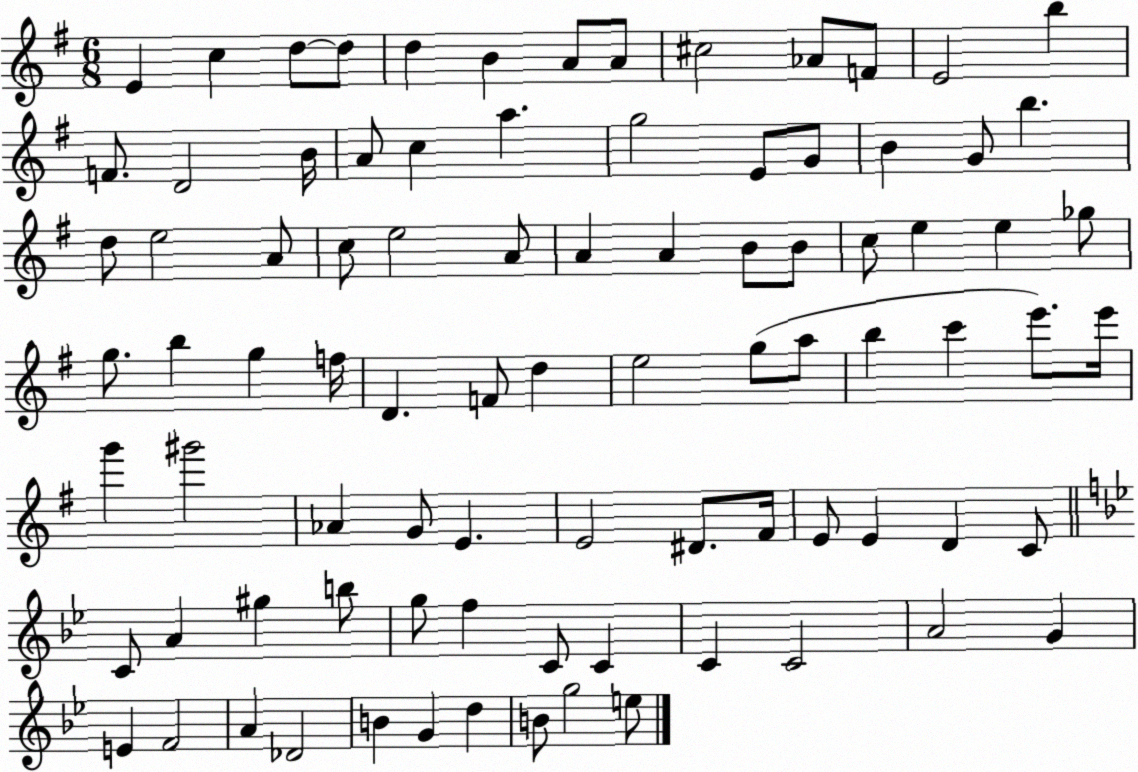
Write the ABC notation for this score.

X:1
T:
M:6/8
L:1/8
K:G
E2 c2 d- d | d2 B2 A A | ^c4 _A =F | E4 b2 |
=F3/2 D4 B/2 | A c2 a3 | g4 E G | B2 G b3 |
d e4 A | c e4 A | A2 A2 B B | c e2 e2 _g |
g3/2 b2 g2 =f/2 | D3 =F d2 | e4 (g a | b2 c'2 e'3/2) e'/2 |
g'2 ^g'4 | _A2 G E3 | E4 ^D3/2 F/2 | E E2 D2 C ||
K:Bb
C A2 ^g2 =b | g f2 C C2 | C2 C4 | A4 G2 |
=E2 F4 | A2 _D4 | =B2 G2 d2 | =B g4 =e |]